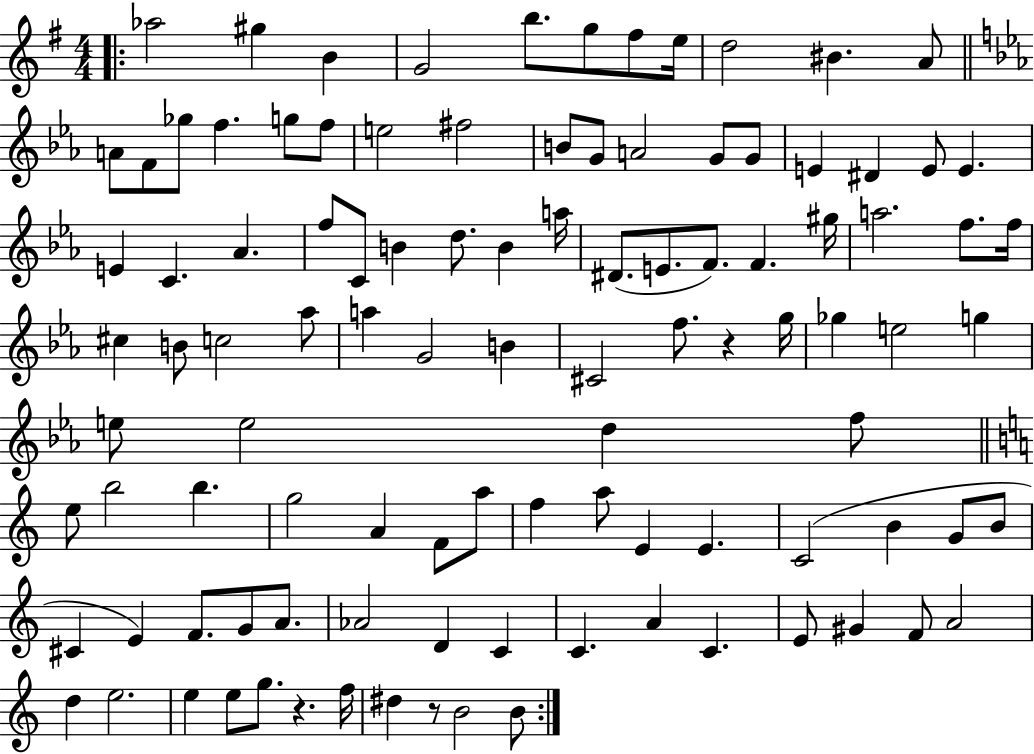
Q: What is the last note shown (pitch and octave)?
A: B4